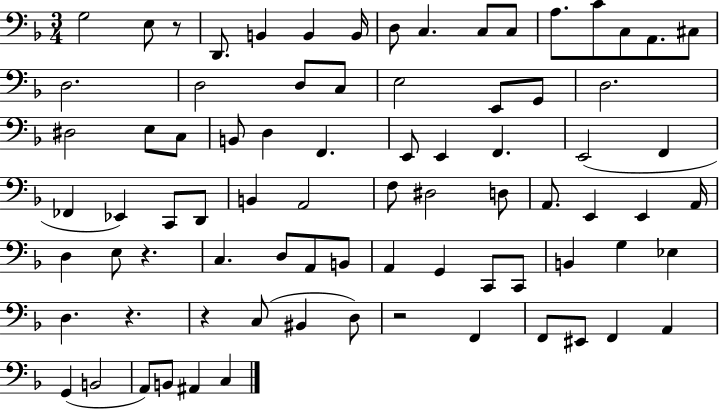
X:1
T:
M:3/4
L:1/8
K:F clef=bass
G,4 E, z | D,,3/2 =B,,2 =B,,2 =B,,/2 | D, C,3 C, C, | A,3/2 C C, A,,3/2 ^C, |
D,6 | D,4 D, C, | E,4 E,, G,, | D,6 |
^D,4 E, C, | =B,, D,2 F,,3 | E,, E,,2 F,,3 | (E,,4 F,,2 |
_F,,2 _E,,2) C,, D,, | =B,,2 A,,4 | F, ^D,4 =D, | A,,3/2 E,,2 E,,2 A,,/2 |
D,2 E, z3 | C,3 D, A,, =B,, | A,,2 G,,2 C,, C,, | =B,,2 G,2 _E,2 |
D,3 z3 | z2 (C, ^B,,2 D,) | z4 F,,2 | F,, ^E,, F,,2 A,,2 |
(G,,2 =B,,4 | A,,) =B,, ^A,,2 C,2 |]